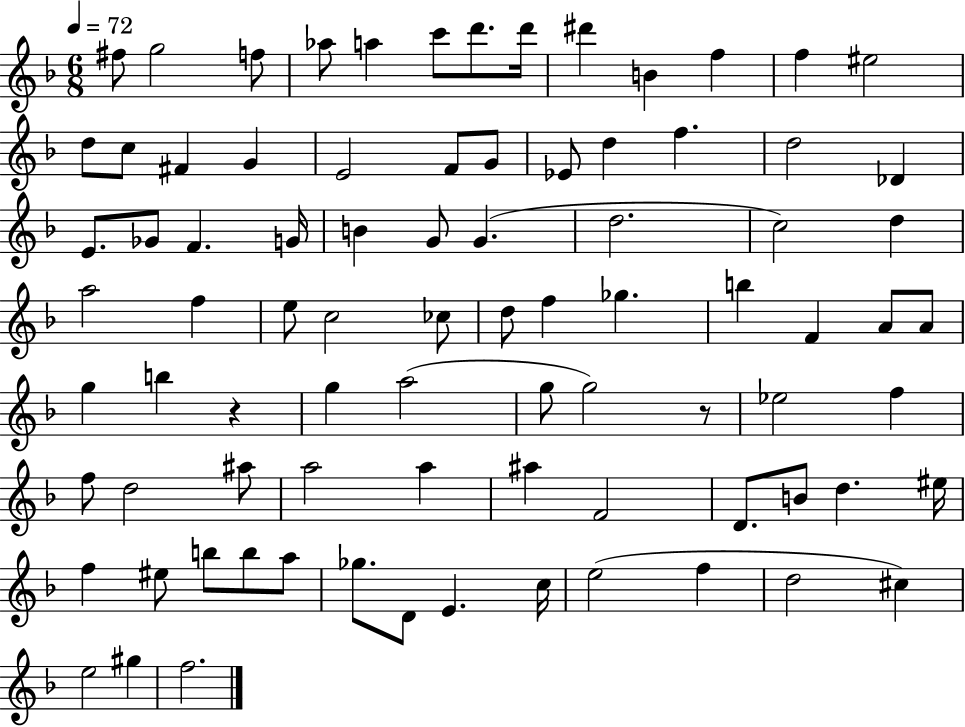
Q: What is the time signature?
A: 6/8